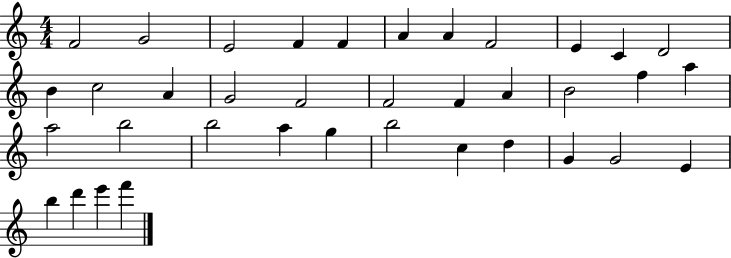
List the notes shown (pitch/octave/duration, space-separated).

F4/h G4/h E4/h F4/q F4/q A4/q A4/q F4/h E4/q C4/q D4/h B4/q C5/h A4/q G4/h F4/h F4/h F4/q A4/q B4/h F5/q A5/q A5/h B5/h B5/h A5/q G5/q B5/h C5/q D5/q G4/q G4/h E4/q B5/q D6/q E6/q F6/q